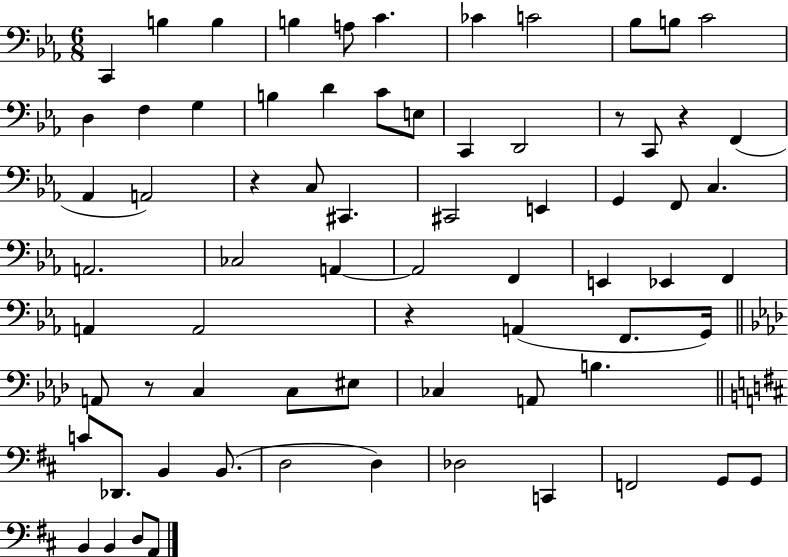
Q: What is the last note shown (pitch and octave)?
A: A2